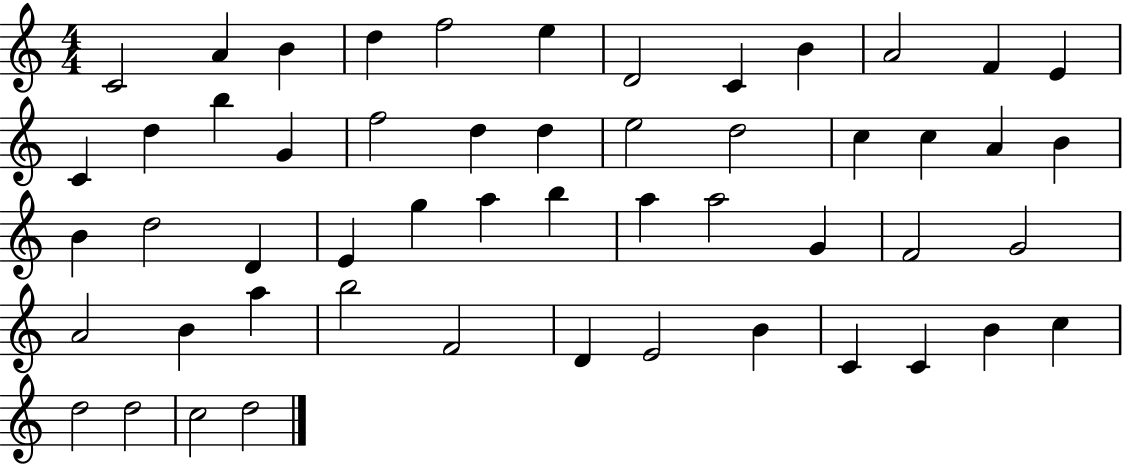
{
  \clef treble
  \numericTimeSignature
  \time 4/4
  \key c \major
  c'2 a'4 b'4 | d''4 f''2 e''4 | d'2 c'4 b'4 | a'2 f'4 e'4 | \break c'4 d''4 b''4 g'4 | f''2 d''4 d''4 | e''2 d''2 | c''4 c''4 a'4 b'4 | \break b'4 d''2 d'4 | e'4 g''4 a''4 b''4 | a''4 a''2 g'4 | f'2 g'2 | \break a'2 b'4 a''4 | b''2 f'2 | d'4 e'2 b'4 | c'4 c'4 b'4 c''4 | \break d''2 d''2 | c''2 d''2 | \bar "|."
}